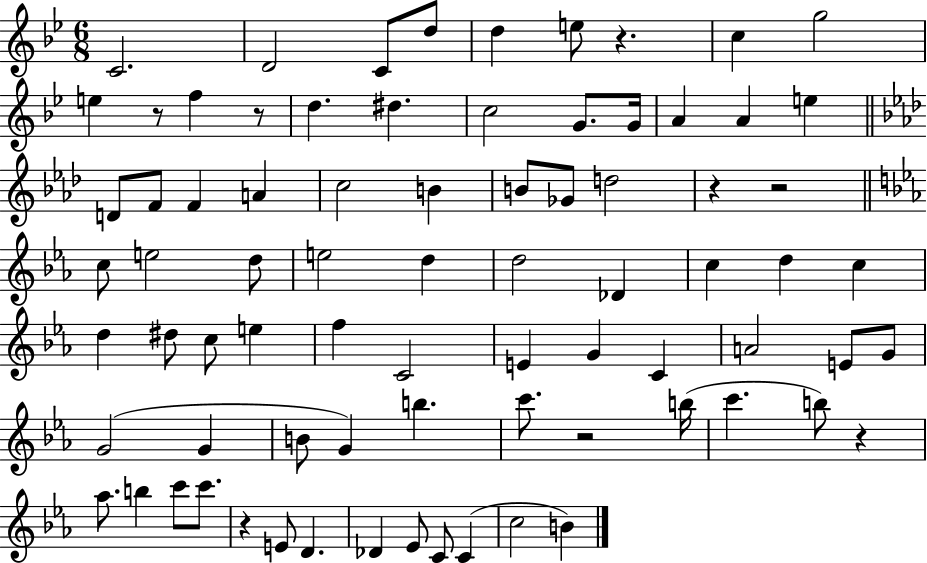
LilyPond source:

{
  \clef treble
  \numericTimeSignature
  \time 6/8
  \key bes \major
  c'2. | d'2 c'8 d''8 | d''4 e''8 r4. | c''4 g''2 | \break e''4 r8 f''4 r8 | d''4. dis''4. | c''2 g'8. g'16 | a'4 a'4 e''4 | \break \bar "||" \break \key f \minor d'8 f'8 f'4 a'4 | c''2 b'4 | b'8 ges'8 d''2 | r4 r2 | \break \bar "||" \break \key ees \major c''8 e''2 d''8 | e''2 d''4 | d''2 des'4 | c''4 d''4 c''4 | \break d''4 dis''8 c''8 e''4 | f''4 c'2 | e'4 g'4 c'4 | a'2 e'8 g'8 | \break g'2( g'4 | b'8 g'4) b''4. | c'''8. r2 b''16( | c'''4. b''8) r4 | \break aes''8. b''4 c'''8 c'''8. | r4 e'8 d'4. | des'4 ees'8 c'8 c'4( | c''2 b'4) | \break \bar "|."
}